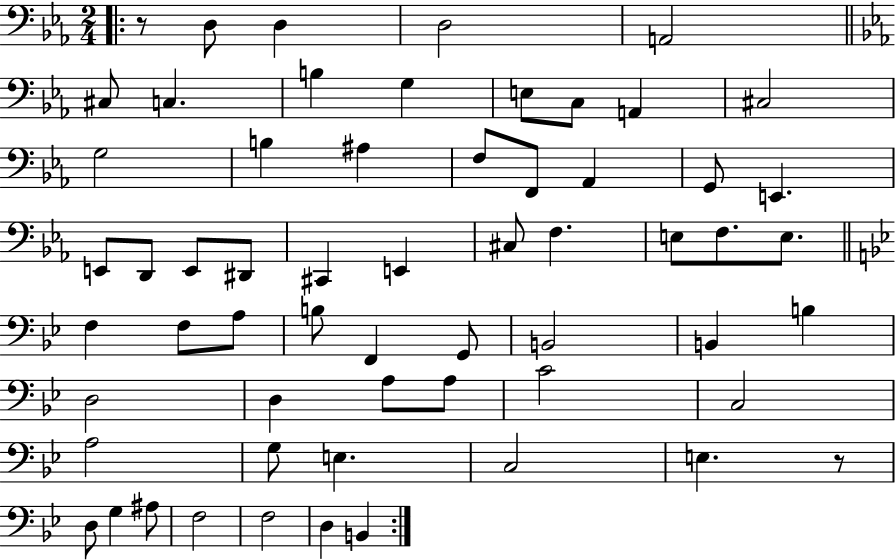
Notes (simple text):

R/e D3/e D3/q D3/h A2/h C#3/e C3/q. B3/q G3/q E3/e C3/e A2/q C#3/h G3/h B3/q A#3/q F3/e F2/e Ab2/q G2/e E2/q. E2/e D2/e E2/e D#2/e C#2/q E2/q C#3/e F3/q. E3/e F3/e. E3/e. F3/q F3/e A3/e B3/e F2/q G2/e B2/h B2/q B3/q D3/h D3/q A3/e A3/e C4/h C3/h A3/h G3/e E3/q. C3/h E3/q. R/e D3/e G3/q A#3/e F3/h F3/h D3/q B2/q